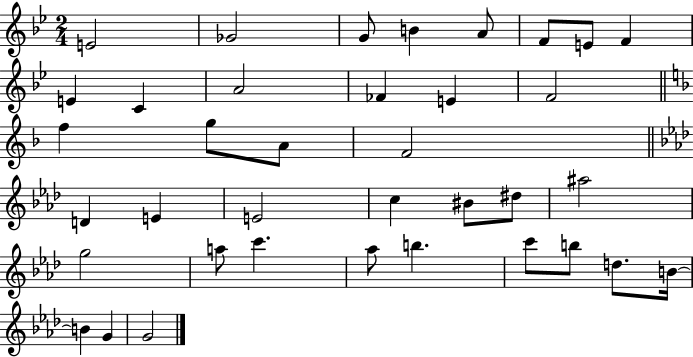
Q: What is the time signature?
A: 2/4